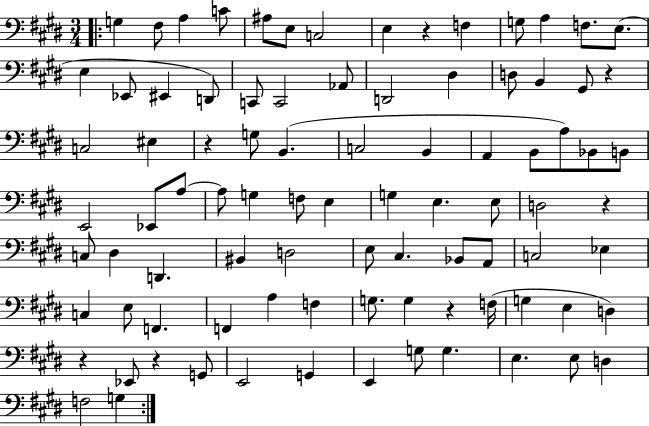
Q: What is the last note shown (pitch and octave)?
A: G3